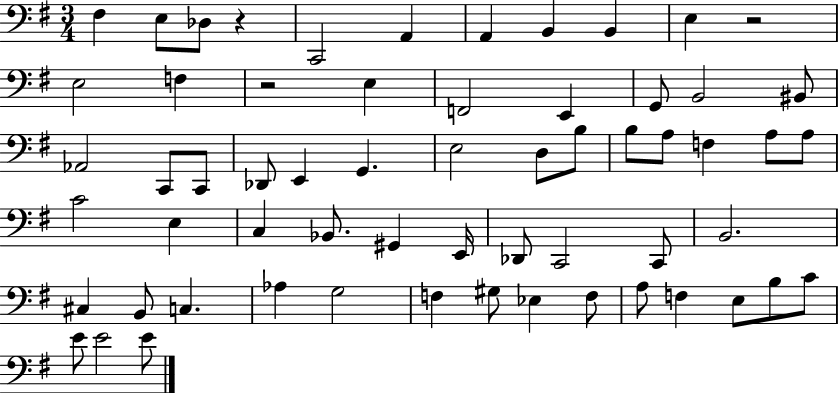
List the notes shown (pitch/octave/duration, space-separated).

F#3/q E3/e Db3/e R/q C2/h A2/q A2/q B2/q B2/q E3/q R/h E3/h F3/q R/h E3/q F2/h E2/q G2/e B2/h B#2/e Ab2/h C2/e C2/e Db2/e E2/q G2/q. E3/h D3/e B3/e B3/e A3/e F3/q A3/e A3/e C4/h E3/q C3/q Bb2/e. G#2/q E2/s Db2/e C2/h C2/e B2/h. C#3/q B2/e C3/q. Ab3/q G3/h F3/q G#3/e Eb3/q F3/e A3/e F3/q E3/e B3/e C4/e E4/e E4/h E4/e